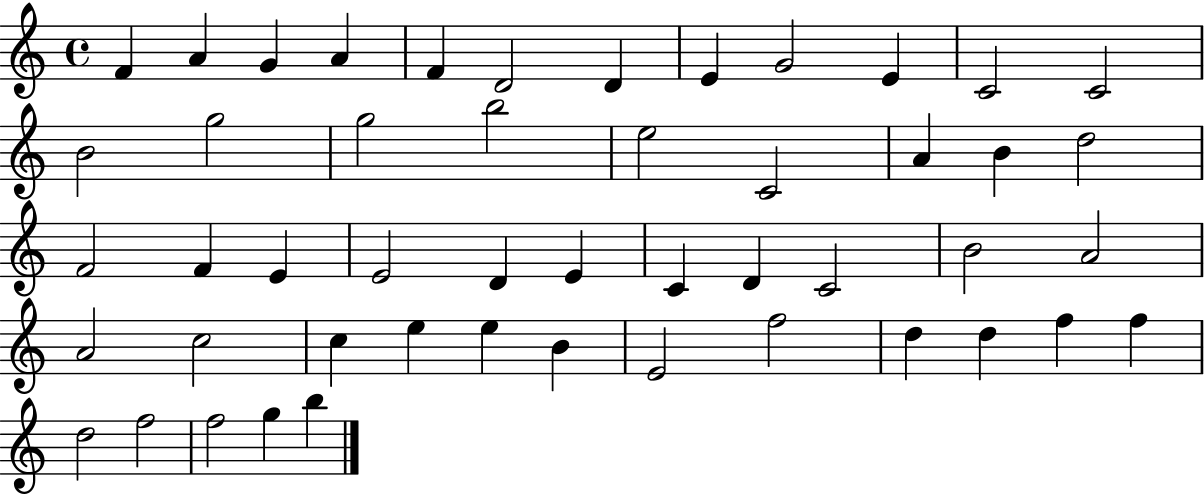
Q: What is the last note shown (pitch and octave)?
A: B5